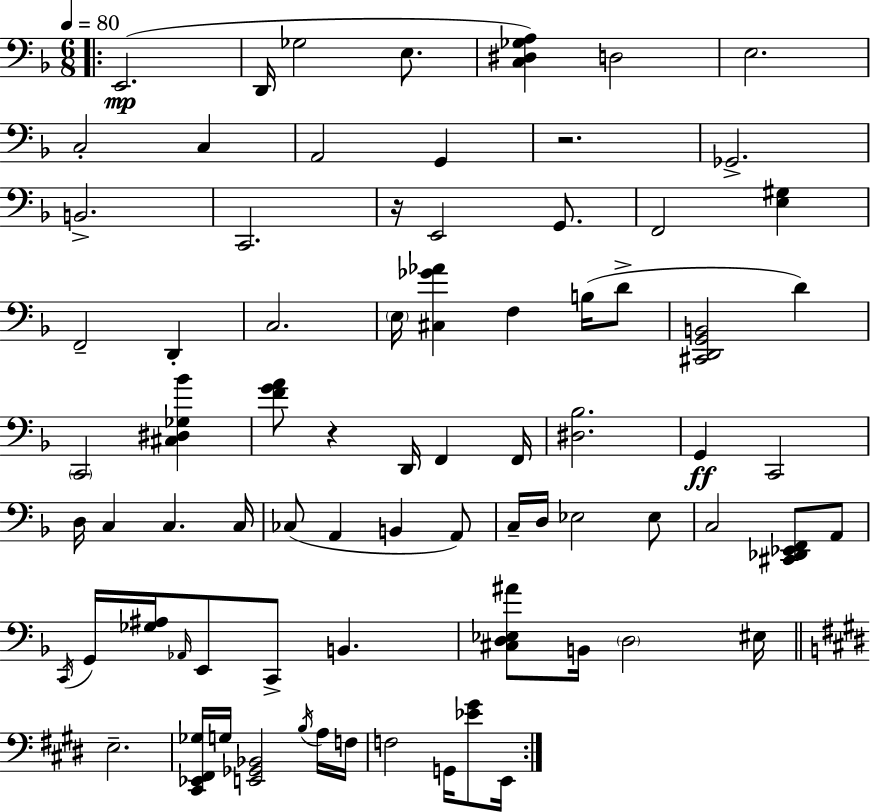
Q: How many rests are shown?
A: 3